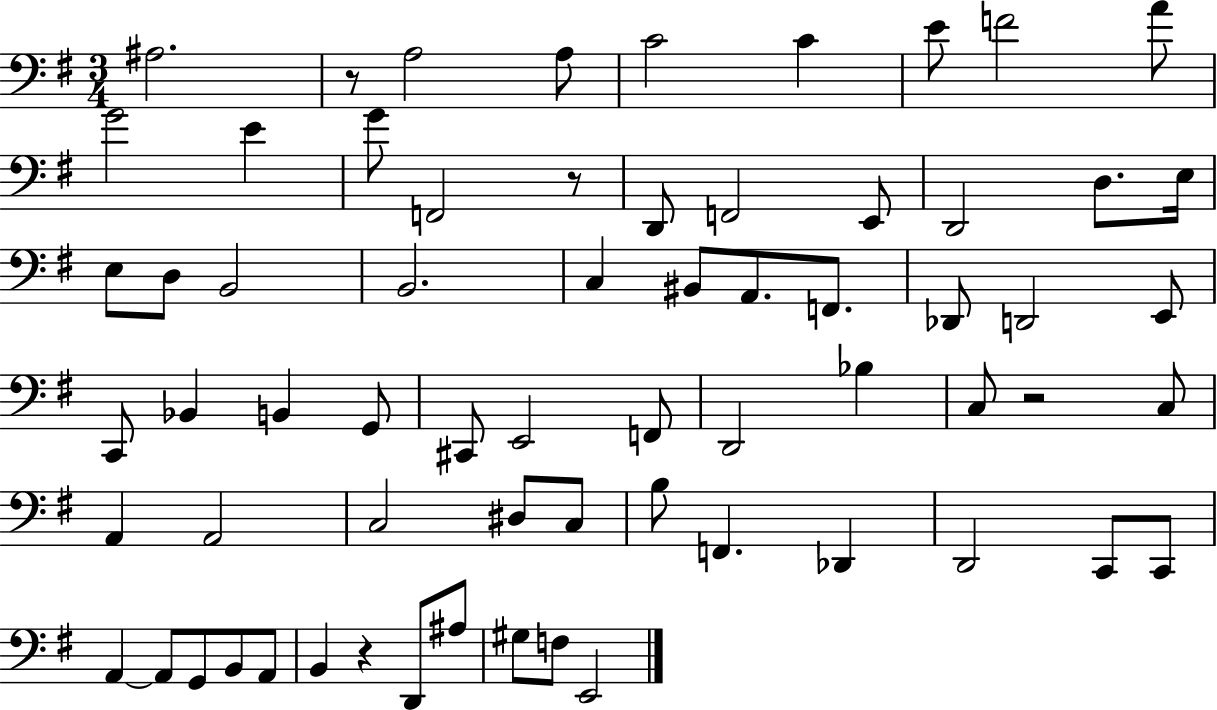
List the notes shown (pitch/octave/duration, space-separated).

A#3/h. R/e A3/h A3/e C4/h C4/q E4/e F4/h A4/e G4/h E4/q G4/e F2/h R/e D2/e F2/h E2/e D2/h D3/e. E3/s E3/e D3/e B2/h B2/h. C3/q B#2/e A2/e. F2/e. Db2/e D2/h E2/e C2/e Bb2/q B2/q G2/e C#2/e E2/h F2/e D2/h Bb3/q C3/e R/h C3/e A2/q A2/h C3/h D#3/e C3/e B3/e F2/q. Db2/q D2/h C2/e C2/e A2/q A2/e G2/e B2/e A2/e B2/q R/q D2/e A#3/e G#3/e F3/e E2/h